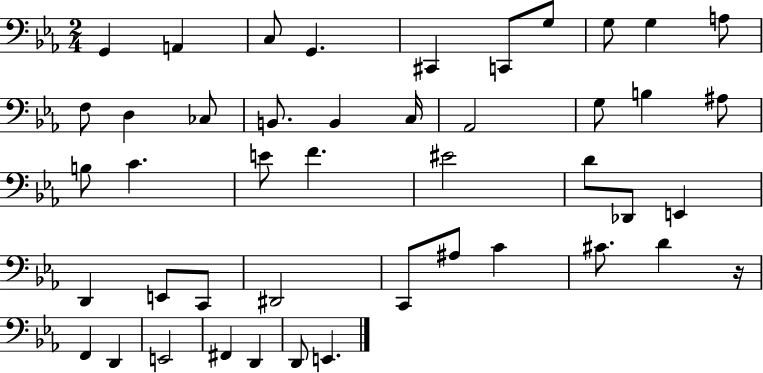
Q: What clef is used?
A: bass